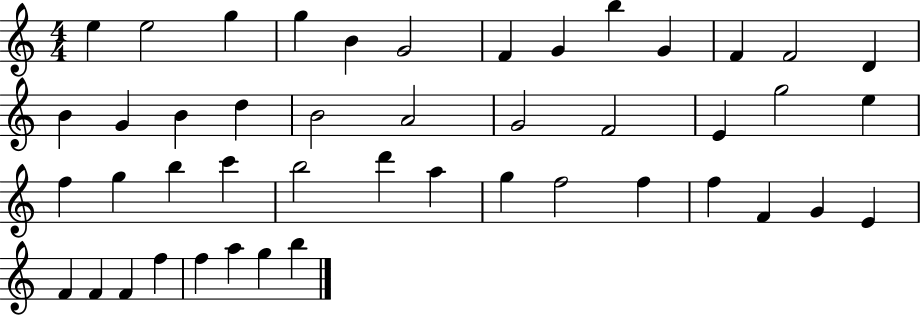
X:1
T:
M:4/4
L:1/8
K:C
e2 e4 g2 | g2 B2 G4 | F2 G2 b2 G2 | F2 F4 D2 |
B2 G2 B2 d2 | B4 A4 | G4 F4 | E2 g4 e2 |
f2 g2 b2 c'2 | b4 d'2 a2 | g2 f4 f2 | f2 F2 G2 E2 |
F2 F2 F2 f2 | f2 a2 g2 b2 |]